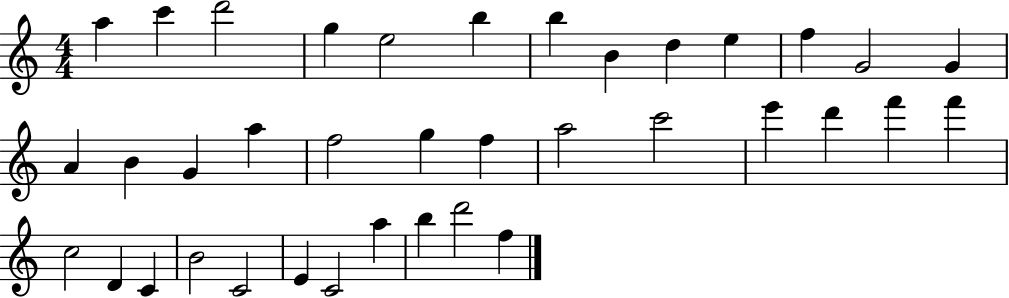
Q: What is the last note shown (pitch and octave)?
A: F5